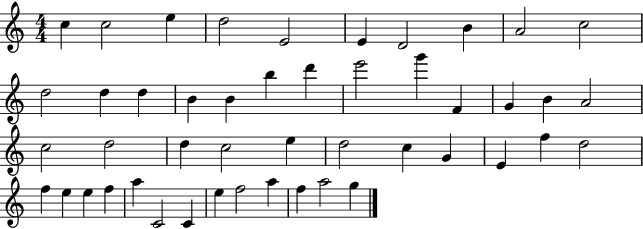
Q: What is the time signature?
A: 4/4